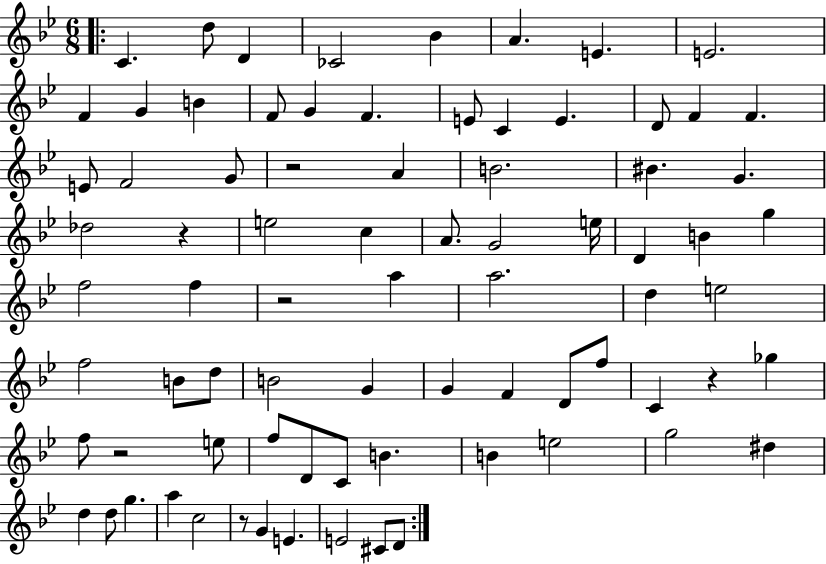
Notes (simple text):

C4/q. D5/e D4/q Cb4/h Bb4/q A4/q. E4/q. E4/h. F4/q G4/q B4/q F4/e G4/q F4/q. E4/e C4/q E4/q. D4/e F4/q F4/q. E4/e F4/h G4/e R/h A4/q B4/h. B#4/q. G4/q. Db5/h R/q E5/h C5/q A4/e. G4/h E5/s D4/q B4/q G5/q F5/h F5/q R/h A5/q A5/h. D5/q E5/h F5/h B4/e D5/e B4/h G4/q G4/q F4/q D4/e F5/e C4/q R/q Gb5/q F5/e R/h E5/e F5/e D4/e C4/e B4/q. B4/q E5/h G5/h D#5/q D5/q D5/e G5/q. A5/q C5/h R/e G4/q E4/q. E4/h C#4/e D4/e